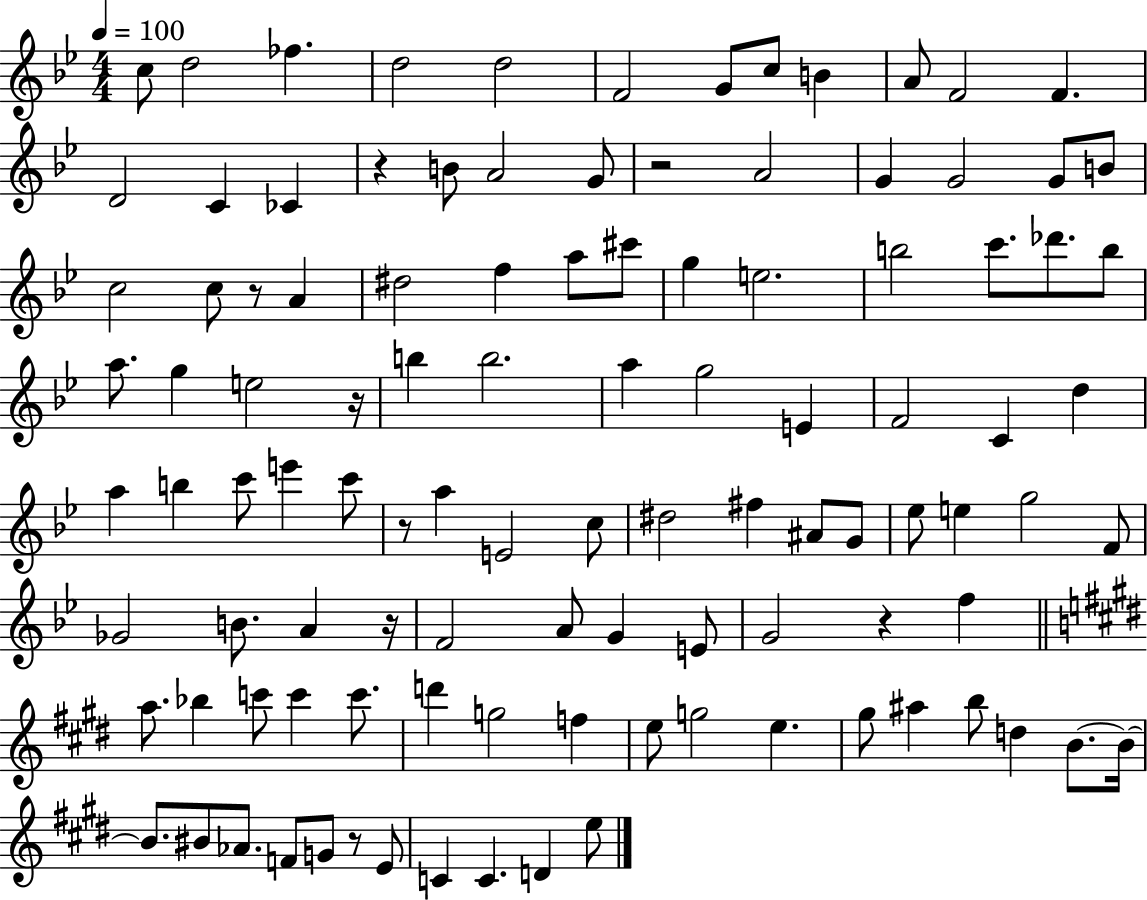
C5/e D5/h Fb5/q. D5/h D5/h F4/h G4/e C5/e B4/q A4/e F4/h F4/q. D4/h C4/q Cb4/q R/q B4/e A4/h G4/e R/h A4/h G4/q G4/h G4/e B4/e C5/h C5/e R/e A4/q D#5/h F5/q A5/e C#6/e G5/q E5/h. B5/h C6/e. Db6/e. B5/e A5/e. G5/q E5/h R/s B5/q B5/h. A5/q G5/h E4/q F4/h C4/q D5/q A5/q B5/q C6/e E6/q C6/e R/e A5/q E4/h C5/e D#5/h F#5/q A#4/e G4/e Eb5/e E5/q G5/h F4/e Gb4/h B4/e. A4/q R/s F4/h A4/e G4/q E4/e G4/h R/q F5/q A5/e. Bb5/q C6/e C6/q C6/e. D6/q G5/h F5/q E5/e G5/h E5/q. G#5/e A#5/q B5/e D5/q B4/e. B4/s B4/e. B#4/e Ab4/e. F4/e G4/e R/e E4/e C4/q C4/q. D4/q E5/e